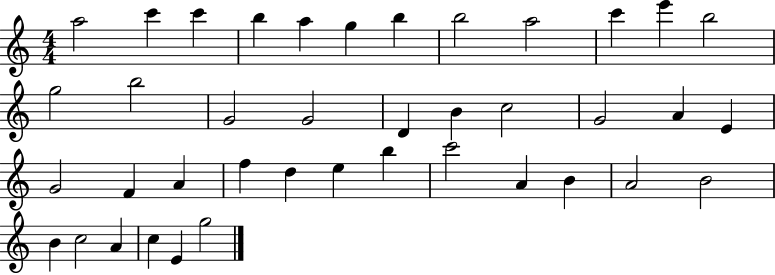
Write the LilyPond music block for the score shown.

{
  \clef treble
  \numericTimeSignature
  \time 4/4
  \key c \major
  a''2 c'''4 c'''4 | b''4 a''4 g''4 b''4 | b''2 a''2 | c'''4 e'''4 b''2 | \break g''2 b''2 | g'2 g'2 | d'4 b'4 c''2 | g'2 a'4 e'4 | \break g'2 f'4 a'4 | f''4 d''4 e''4 b''4 | c'''2 a'4 b'4 | a'2 b'2 | \break b'4 c''2 a'4 | c''4 e'4 g''2 | \bar "|."
}